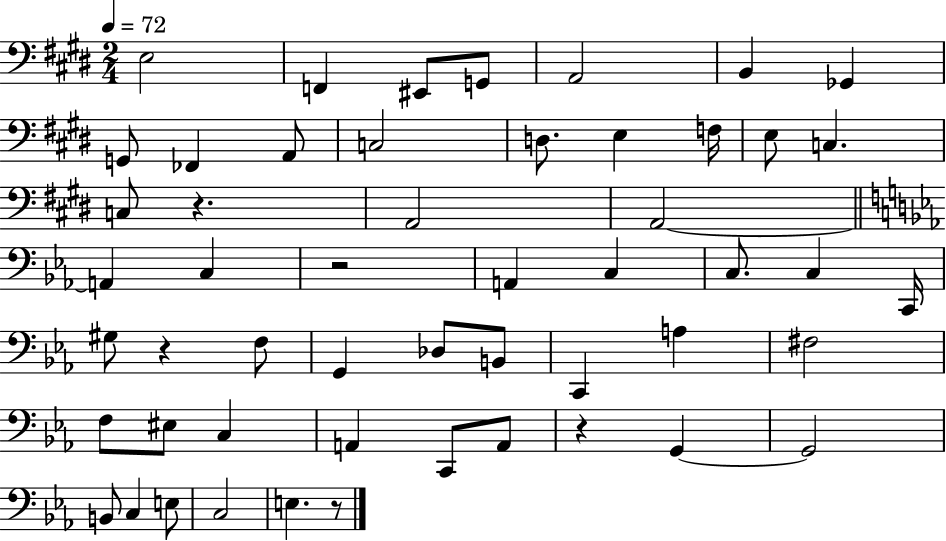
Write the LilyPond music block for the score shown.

{
  \clef bass
  \numericTimeSignature
  \time 2/4
  \key e \major
  \tempo 4 = 72
  e2 | f,4 eis,8 g,8 | a,2 | b,4 ges,4 | \break g,8 fes,4 a,8 | c2 | d8. e4 f16 | e8 c4. | \break c8 r4. | a,2 | a,2~ | \bar "||" \break \key ees \major a,4 c4 | r2 | a,4 c4 | c8. c4 c,16 | \break gis8 r4 f8 | g,4 des8 b,8 | c,4 a4 | fis2 | \break f8 eis8 c4 | a,4 c,8 a,8 | r4 g,4~ | g,2 | \break b,8 c4 e8 | c2 | e4. r8 | \bar "|."
}